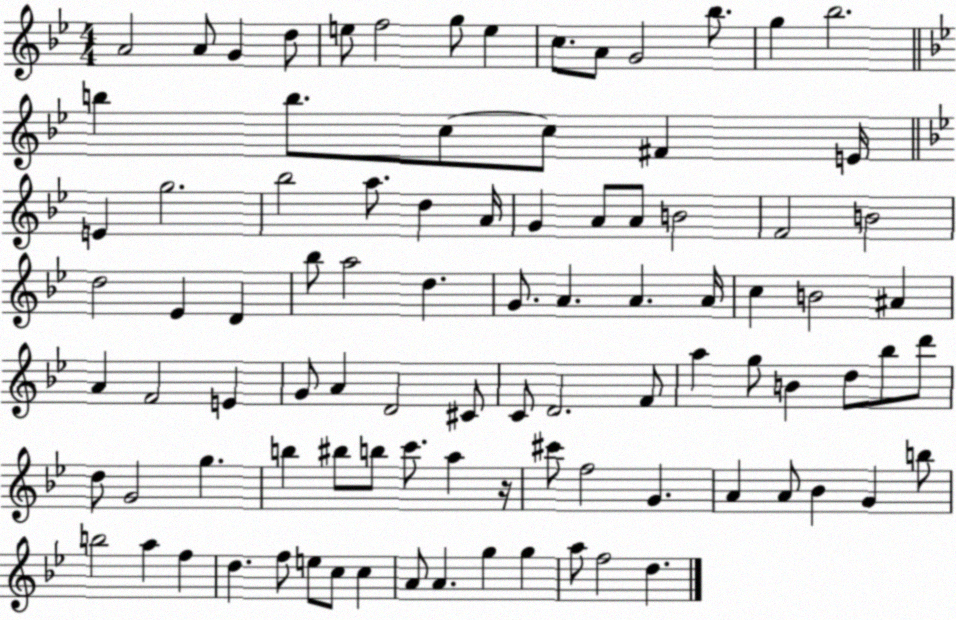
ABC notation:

X:1
T:
M:4/4
L:1/8
K:Bb
A4 A G2 d | =e f4 g =e2 | c3/2 A G4 b3/2 | g2 b6 ||
K:Bb
=b2 =b3/2 c- c ^F2 =E/2 ||
K:Gm
=E2 g6 | b4 a3/2 d2 A/2 | G2 A A =B4 | F4 =B4 |
d4 E2 D2 | b a4 d3 | G3/2 A3 A3 A/2 | c2 =B4 ^A2 |
A2 F4 =E2 | G A2 D4 ^C | C D6 F | a2 g =B2 d _b d' |
d G4 g3 | =b2 ^b =b c'3/2 a2 z/2 | ^c' f4 G3 | A2 A B2 G2 =b |
=b4 a2 f2 | d3 f =e c c2 | A A3 g2 g2 | a f4 d3 |]